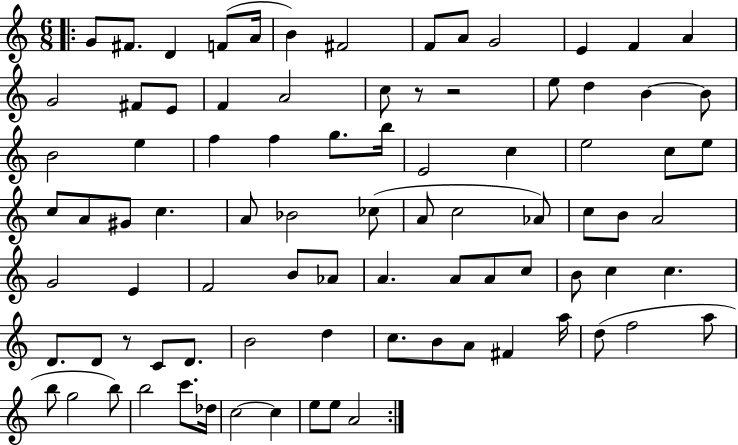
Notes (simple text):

G4/e F#4/e. D4/q F4/e A4/s B4/q F#4/h F4/e A4/e G4/h E4/q F4/q A4/q G4/h F#4/e E4/e F4/q A4/h C5/e R/e R/h E5/e D5/q B4/q B4/e B4/h E5/q F5/q F5/q G5/e. B5/s E4/h C5/q E5/h C5/e E5/e C5/e A4/e G#4/e C5/q. A4/e Bb4/h Cb5/e A4/e C5/h Ab4/e C5/e B4/e A4/h G4/h E4/q F4/h B4/e Ab4/e A4/q. A4/e A4/e C5/e B4/e C5/q C5/q. D4/e. D4/e R/e C4/e D4/e. B4/h D5/q C5/e. B4/e A4/e F#4/q A5/s D5/e F5/h A5/e B5/e G5/h B5/e B5/h C6/e. Db5/s C5/h C5/q E5/e E5/e A4/h